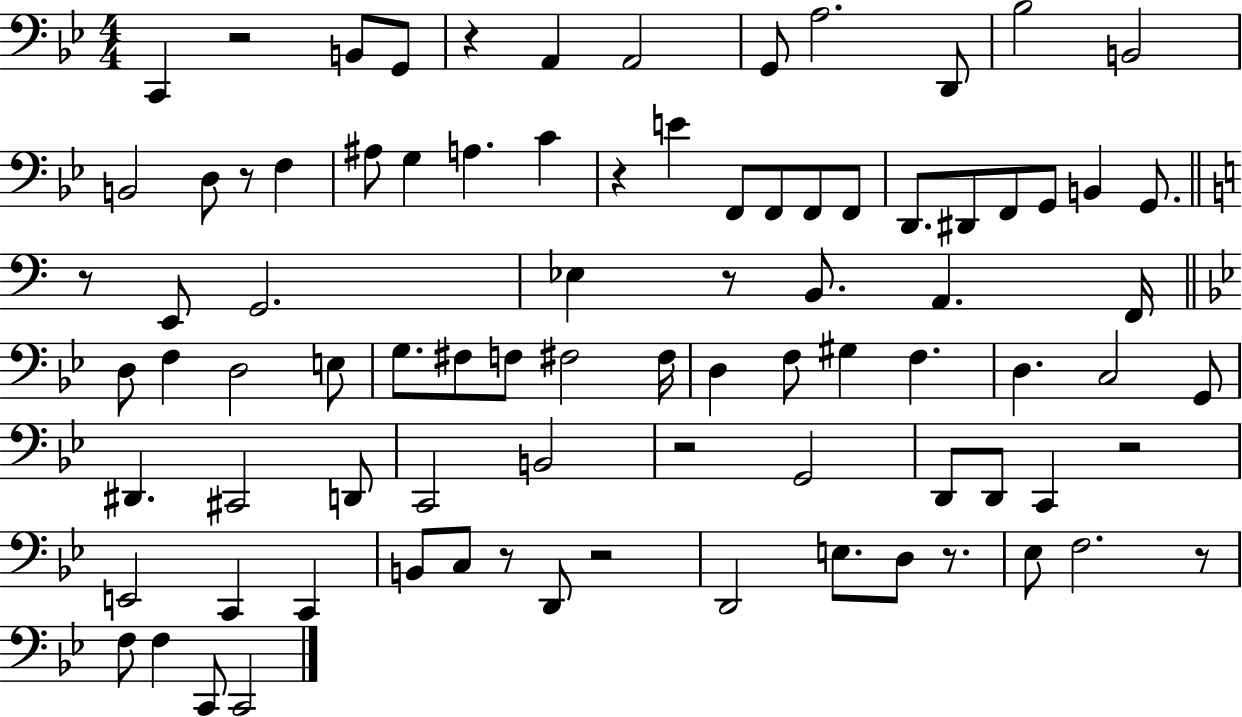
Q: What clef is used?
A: bass